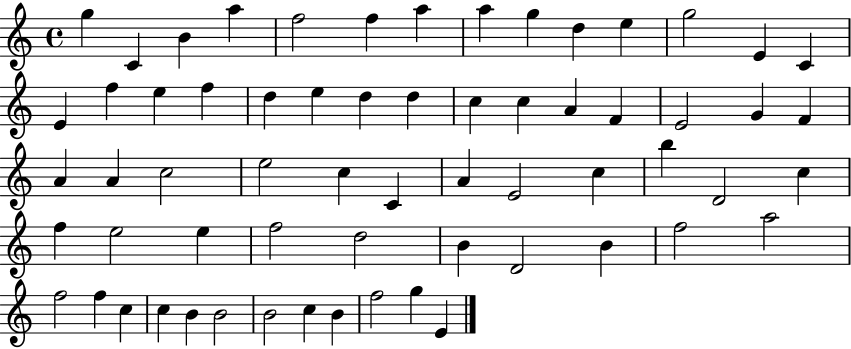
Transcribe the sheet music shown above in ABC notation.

X:1
T:
M:C
L:1/8
K:C
g2 C2 B2 a2 | f4 f2 a2 | a2 g2 d2 e2 | g4 E2 C2 |
E2 f2 e2 f2 | d2 e2 d2 d2 | c2 c2 A2 F2 | E4 G2 F2 |
A2 A2 c4 | e4 c2 C2 | A2 E4 c2 | b2 D4 c2 |
f2 e4 e2 | f4 d4 | B2 D4 B2 | f4 a4 |
f4 f2 c2 | c2 B2 B4 | B4 c2 B2 | f4 g2 E2 |]